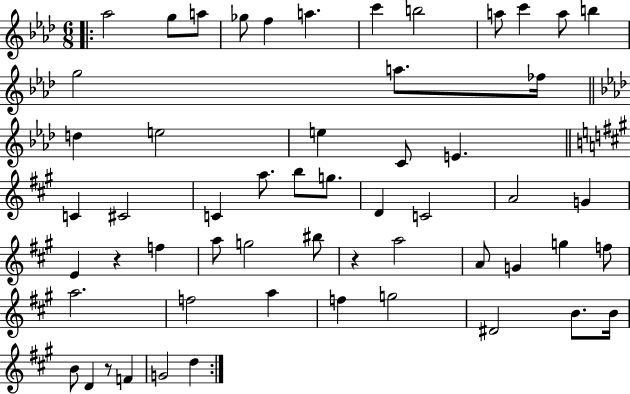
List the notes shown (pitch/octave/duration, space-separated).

Ab5/h G5/e A5/e Gb5/e F5/q A5/q. C6/q B5/h A5/e C6/q A5/e B5/q G5/h A5/e. Fb5/s D5/q E5/h E5/q C4/e E4/q. C4/q C#4/h C4/q A5/e. B5/e G5/e. D4/q C4/h A4/h G4/q E4/q R/q F5/q A5/e G5/h B#5/e R/q A5/h A4/e G4/q G5/q F5/e A5/h. F5/h A5/q F5/q G5/h D#4/h B4/e. B4/s B4/e D4/q R/e F4/q G4/h D5/q